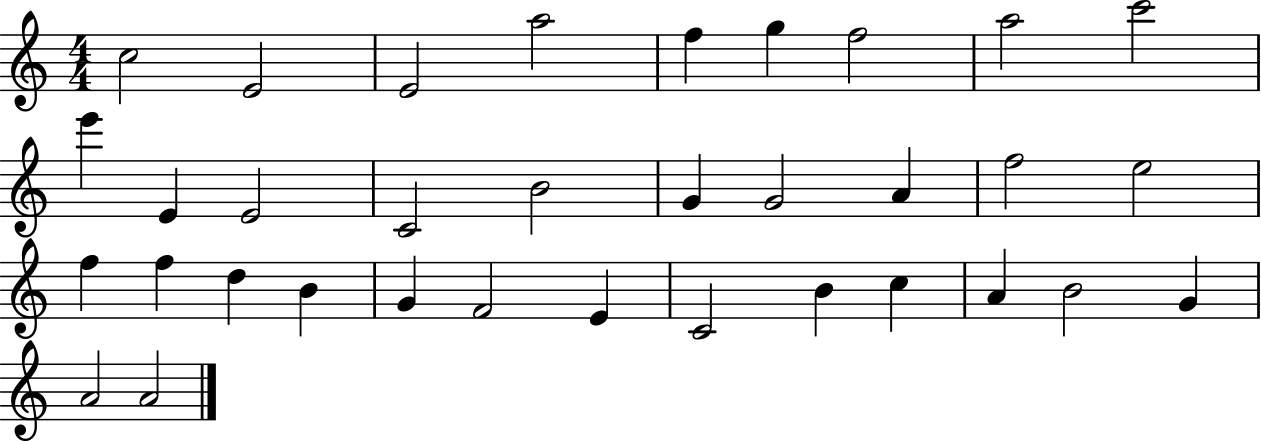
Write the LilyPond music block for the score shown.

{
  \clef treble
  \numericTimeSignature
  \time 4/4
  \key c \major
  c''2 e'2 | e'2 a''2 | f''4 g''4 f''2 | a''2 c'''2 | \break e'''4 e'4 e'2 | c'2 b'2 | g'4 g'2 a'4 | f''2 e''2 | \break f''4 f''4 d''4 b'4 | g'4 f'2 e'4 | c'2 b'4 c''4 | a'4 b'2 g'4 | \break a'2 a'2 | \bar "|."
}